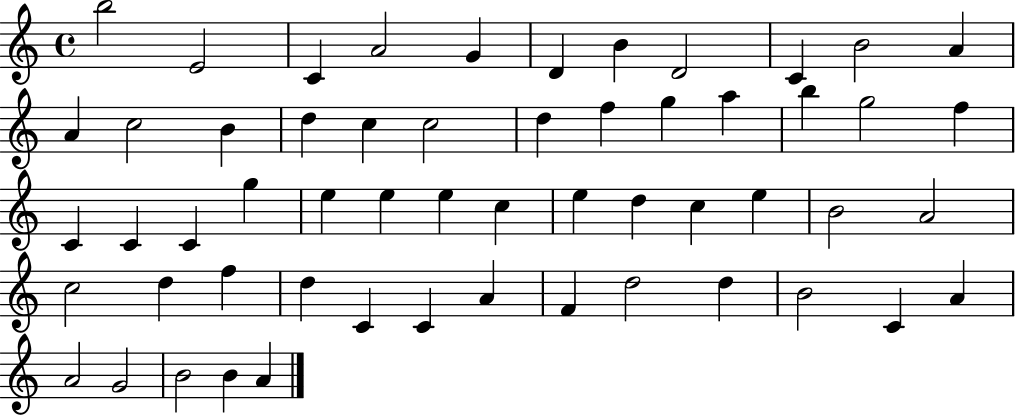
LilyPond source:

{
  \clef treble
  \time 4/4
  \defaultTimeSignature
  \key c \major
  b''2 e'2 | c'4 a'2 g'4 | d'4 b'4 d'2 | c'4 b'2 a'4 | \break a'4 c''2 b'4 | d''4 c''4 c''2 | d''4 f''4 g''4 a''4 | b''4 g''2 f''4 | \break c'4 c'4 c'4 g''4 | e''4 e''4 e''4 c''4 | e''4 d''4 c''4 e''4 | b'2 a'2 | \break c''2 d''4 f''4 | d''4 c'4 c'4 a'4 | f'4 d''2 d''4 | b'2 c'4 a'4 | \break a'2 g'2 | b'2 b'4 a'4 | \bar "|."
}